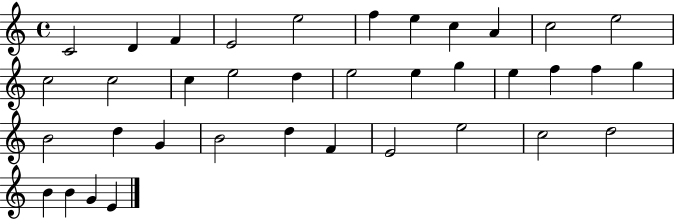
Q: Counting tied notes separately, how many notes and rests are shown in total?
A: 37